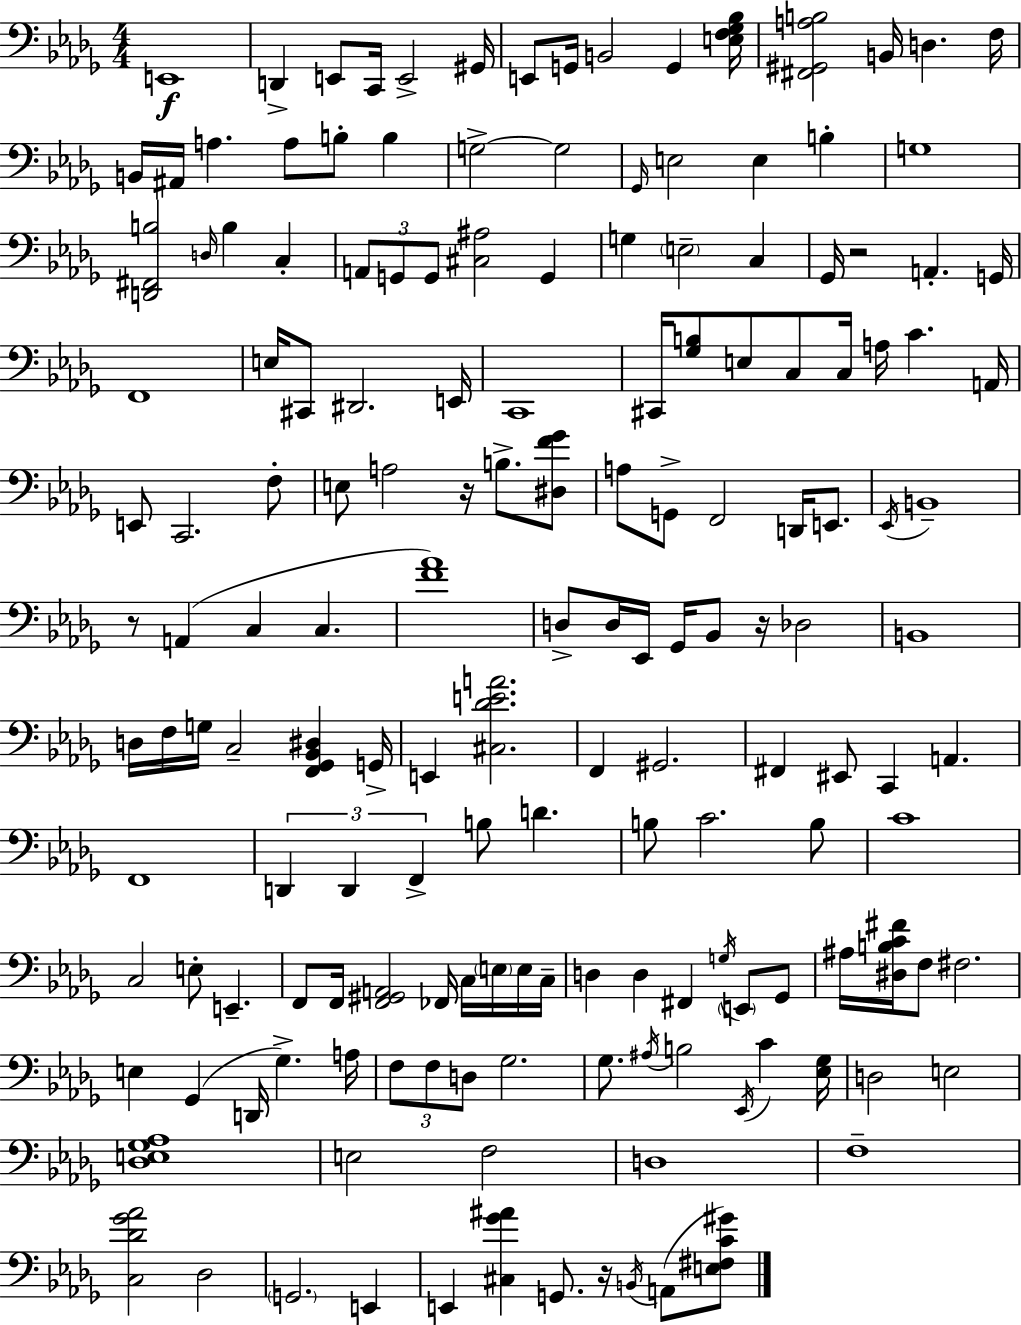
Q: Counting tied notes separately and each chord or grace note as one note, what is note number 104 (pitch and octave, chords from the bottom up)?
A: C4